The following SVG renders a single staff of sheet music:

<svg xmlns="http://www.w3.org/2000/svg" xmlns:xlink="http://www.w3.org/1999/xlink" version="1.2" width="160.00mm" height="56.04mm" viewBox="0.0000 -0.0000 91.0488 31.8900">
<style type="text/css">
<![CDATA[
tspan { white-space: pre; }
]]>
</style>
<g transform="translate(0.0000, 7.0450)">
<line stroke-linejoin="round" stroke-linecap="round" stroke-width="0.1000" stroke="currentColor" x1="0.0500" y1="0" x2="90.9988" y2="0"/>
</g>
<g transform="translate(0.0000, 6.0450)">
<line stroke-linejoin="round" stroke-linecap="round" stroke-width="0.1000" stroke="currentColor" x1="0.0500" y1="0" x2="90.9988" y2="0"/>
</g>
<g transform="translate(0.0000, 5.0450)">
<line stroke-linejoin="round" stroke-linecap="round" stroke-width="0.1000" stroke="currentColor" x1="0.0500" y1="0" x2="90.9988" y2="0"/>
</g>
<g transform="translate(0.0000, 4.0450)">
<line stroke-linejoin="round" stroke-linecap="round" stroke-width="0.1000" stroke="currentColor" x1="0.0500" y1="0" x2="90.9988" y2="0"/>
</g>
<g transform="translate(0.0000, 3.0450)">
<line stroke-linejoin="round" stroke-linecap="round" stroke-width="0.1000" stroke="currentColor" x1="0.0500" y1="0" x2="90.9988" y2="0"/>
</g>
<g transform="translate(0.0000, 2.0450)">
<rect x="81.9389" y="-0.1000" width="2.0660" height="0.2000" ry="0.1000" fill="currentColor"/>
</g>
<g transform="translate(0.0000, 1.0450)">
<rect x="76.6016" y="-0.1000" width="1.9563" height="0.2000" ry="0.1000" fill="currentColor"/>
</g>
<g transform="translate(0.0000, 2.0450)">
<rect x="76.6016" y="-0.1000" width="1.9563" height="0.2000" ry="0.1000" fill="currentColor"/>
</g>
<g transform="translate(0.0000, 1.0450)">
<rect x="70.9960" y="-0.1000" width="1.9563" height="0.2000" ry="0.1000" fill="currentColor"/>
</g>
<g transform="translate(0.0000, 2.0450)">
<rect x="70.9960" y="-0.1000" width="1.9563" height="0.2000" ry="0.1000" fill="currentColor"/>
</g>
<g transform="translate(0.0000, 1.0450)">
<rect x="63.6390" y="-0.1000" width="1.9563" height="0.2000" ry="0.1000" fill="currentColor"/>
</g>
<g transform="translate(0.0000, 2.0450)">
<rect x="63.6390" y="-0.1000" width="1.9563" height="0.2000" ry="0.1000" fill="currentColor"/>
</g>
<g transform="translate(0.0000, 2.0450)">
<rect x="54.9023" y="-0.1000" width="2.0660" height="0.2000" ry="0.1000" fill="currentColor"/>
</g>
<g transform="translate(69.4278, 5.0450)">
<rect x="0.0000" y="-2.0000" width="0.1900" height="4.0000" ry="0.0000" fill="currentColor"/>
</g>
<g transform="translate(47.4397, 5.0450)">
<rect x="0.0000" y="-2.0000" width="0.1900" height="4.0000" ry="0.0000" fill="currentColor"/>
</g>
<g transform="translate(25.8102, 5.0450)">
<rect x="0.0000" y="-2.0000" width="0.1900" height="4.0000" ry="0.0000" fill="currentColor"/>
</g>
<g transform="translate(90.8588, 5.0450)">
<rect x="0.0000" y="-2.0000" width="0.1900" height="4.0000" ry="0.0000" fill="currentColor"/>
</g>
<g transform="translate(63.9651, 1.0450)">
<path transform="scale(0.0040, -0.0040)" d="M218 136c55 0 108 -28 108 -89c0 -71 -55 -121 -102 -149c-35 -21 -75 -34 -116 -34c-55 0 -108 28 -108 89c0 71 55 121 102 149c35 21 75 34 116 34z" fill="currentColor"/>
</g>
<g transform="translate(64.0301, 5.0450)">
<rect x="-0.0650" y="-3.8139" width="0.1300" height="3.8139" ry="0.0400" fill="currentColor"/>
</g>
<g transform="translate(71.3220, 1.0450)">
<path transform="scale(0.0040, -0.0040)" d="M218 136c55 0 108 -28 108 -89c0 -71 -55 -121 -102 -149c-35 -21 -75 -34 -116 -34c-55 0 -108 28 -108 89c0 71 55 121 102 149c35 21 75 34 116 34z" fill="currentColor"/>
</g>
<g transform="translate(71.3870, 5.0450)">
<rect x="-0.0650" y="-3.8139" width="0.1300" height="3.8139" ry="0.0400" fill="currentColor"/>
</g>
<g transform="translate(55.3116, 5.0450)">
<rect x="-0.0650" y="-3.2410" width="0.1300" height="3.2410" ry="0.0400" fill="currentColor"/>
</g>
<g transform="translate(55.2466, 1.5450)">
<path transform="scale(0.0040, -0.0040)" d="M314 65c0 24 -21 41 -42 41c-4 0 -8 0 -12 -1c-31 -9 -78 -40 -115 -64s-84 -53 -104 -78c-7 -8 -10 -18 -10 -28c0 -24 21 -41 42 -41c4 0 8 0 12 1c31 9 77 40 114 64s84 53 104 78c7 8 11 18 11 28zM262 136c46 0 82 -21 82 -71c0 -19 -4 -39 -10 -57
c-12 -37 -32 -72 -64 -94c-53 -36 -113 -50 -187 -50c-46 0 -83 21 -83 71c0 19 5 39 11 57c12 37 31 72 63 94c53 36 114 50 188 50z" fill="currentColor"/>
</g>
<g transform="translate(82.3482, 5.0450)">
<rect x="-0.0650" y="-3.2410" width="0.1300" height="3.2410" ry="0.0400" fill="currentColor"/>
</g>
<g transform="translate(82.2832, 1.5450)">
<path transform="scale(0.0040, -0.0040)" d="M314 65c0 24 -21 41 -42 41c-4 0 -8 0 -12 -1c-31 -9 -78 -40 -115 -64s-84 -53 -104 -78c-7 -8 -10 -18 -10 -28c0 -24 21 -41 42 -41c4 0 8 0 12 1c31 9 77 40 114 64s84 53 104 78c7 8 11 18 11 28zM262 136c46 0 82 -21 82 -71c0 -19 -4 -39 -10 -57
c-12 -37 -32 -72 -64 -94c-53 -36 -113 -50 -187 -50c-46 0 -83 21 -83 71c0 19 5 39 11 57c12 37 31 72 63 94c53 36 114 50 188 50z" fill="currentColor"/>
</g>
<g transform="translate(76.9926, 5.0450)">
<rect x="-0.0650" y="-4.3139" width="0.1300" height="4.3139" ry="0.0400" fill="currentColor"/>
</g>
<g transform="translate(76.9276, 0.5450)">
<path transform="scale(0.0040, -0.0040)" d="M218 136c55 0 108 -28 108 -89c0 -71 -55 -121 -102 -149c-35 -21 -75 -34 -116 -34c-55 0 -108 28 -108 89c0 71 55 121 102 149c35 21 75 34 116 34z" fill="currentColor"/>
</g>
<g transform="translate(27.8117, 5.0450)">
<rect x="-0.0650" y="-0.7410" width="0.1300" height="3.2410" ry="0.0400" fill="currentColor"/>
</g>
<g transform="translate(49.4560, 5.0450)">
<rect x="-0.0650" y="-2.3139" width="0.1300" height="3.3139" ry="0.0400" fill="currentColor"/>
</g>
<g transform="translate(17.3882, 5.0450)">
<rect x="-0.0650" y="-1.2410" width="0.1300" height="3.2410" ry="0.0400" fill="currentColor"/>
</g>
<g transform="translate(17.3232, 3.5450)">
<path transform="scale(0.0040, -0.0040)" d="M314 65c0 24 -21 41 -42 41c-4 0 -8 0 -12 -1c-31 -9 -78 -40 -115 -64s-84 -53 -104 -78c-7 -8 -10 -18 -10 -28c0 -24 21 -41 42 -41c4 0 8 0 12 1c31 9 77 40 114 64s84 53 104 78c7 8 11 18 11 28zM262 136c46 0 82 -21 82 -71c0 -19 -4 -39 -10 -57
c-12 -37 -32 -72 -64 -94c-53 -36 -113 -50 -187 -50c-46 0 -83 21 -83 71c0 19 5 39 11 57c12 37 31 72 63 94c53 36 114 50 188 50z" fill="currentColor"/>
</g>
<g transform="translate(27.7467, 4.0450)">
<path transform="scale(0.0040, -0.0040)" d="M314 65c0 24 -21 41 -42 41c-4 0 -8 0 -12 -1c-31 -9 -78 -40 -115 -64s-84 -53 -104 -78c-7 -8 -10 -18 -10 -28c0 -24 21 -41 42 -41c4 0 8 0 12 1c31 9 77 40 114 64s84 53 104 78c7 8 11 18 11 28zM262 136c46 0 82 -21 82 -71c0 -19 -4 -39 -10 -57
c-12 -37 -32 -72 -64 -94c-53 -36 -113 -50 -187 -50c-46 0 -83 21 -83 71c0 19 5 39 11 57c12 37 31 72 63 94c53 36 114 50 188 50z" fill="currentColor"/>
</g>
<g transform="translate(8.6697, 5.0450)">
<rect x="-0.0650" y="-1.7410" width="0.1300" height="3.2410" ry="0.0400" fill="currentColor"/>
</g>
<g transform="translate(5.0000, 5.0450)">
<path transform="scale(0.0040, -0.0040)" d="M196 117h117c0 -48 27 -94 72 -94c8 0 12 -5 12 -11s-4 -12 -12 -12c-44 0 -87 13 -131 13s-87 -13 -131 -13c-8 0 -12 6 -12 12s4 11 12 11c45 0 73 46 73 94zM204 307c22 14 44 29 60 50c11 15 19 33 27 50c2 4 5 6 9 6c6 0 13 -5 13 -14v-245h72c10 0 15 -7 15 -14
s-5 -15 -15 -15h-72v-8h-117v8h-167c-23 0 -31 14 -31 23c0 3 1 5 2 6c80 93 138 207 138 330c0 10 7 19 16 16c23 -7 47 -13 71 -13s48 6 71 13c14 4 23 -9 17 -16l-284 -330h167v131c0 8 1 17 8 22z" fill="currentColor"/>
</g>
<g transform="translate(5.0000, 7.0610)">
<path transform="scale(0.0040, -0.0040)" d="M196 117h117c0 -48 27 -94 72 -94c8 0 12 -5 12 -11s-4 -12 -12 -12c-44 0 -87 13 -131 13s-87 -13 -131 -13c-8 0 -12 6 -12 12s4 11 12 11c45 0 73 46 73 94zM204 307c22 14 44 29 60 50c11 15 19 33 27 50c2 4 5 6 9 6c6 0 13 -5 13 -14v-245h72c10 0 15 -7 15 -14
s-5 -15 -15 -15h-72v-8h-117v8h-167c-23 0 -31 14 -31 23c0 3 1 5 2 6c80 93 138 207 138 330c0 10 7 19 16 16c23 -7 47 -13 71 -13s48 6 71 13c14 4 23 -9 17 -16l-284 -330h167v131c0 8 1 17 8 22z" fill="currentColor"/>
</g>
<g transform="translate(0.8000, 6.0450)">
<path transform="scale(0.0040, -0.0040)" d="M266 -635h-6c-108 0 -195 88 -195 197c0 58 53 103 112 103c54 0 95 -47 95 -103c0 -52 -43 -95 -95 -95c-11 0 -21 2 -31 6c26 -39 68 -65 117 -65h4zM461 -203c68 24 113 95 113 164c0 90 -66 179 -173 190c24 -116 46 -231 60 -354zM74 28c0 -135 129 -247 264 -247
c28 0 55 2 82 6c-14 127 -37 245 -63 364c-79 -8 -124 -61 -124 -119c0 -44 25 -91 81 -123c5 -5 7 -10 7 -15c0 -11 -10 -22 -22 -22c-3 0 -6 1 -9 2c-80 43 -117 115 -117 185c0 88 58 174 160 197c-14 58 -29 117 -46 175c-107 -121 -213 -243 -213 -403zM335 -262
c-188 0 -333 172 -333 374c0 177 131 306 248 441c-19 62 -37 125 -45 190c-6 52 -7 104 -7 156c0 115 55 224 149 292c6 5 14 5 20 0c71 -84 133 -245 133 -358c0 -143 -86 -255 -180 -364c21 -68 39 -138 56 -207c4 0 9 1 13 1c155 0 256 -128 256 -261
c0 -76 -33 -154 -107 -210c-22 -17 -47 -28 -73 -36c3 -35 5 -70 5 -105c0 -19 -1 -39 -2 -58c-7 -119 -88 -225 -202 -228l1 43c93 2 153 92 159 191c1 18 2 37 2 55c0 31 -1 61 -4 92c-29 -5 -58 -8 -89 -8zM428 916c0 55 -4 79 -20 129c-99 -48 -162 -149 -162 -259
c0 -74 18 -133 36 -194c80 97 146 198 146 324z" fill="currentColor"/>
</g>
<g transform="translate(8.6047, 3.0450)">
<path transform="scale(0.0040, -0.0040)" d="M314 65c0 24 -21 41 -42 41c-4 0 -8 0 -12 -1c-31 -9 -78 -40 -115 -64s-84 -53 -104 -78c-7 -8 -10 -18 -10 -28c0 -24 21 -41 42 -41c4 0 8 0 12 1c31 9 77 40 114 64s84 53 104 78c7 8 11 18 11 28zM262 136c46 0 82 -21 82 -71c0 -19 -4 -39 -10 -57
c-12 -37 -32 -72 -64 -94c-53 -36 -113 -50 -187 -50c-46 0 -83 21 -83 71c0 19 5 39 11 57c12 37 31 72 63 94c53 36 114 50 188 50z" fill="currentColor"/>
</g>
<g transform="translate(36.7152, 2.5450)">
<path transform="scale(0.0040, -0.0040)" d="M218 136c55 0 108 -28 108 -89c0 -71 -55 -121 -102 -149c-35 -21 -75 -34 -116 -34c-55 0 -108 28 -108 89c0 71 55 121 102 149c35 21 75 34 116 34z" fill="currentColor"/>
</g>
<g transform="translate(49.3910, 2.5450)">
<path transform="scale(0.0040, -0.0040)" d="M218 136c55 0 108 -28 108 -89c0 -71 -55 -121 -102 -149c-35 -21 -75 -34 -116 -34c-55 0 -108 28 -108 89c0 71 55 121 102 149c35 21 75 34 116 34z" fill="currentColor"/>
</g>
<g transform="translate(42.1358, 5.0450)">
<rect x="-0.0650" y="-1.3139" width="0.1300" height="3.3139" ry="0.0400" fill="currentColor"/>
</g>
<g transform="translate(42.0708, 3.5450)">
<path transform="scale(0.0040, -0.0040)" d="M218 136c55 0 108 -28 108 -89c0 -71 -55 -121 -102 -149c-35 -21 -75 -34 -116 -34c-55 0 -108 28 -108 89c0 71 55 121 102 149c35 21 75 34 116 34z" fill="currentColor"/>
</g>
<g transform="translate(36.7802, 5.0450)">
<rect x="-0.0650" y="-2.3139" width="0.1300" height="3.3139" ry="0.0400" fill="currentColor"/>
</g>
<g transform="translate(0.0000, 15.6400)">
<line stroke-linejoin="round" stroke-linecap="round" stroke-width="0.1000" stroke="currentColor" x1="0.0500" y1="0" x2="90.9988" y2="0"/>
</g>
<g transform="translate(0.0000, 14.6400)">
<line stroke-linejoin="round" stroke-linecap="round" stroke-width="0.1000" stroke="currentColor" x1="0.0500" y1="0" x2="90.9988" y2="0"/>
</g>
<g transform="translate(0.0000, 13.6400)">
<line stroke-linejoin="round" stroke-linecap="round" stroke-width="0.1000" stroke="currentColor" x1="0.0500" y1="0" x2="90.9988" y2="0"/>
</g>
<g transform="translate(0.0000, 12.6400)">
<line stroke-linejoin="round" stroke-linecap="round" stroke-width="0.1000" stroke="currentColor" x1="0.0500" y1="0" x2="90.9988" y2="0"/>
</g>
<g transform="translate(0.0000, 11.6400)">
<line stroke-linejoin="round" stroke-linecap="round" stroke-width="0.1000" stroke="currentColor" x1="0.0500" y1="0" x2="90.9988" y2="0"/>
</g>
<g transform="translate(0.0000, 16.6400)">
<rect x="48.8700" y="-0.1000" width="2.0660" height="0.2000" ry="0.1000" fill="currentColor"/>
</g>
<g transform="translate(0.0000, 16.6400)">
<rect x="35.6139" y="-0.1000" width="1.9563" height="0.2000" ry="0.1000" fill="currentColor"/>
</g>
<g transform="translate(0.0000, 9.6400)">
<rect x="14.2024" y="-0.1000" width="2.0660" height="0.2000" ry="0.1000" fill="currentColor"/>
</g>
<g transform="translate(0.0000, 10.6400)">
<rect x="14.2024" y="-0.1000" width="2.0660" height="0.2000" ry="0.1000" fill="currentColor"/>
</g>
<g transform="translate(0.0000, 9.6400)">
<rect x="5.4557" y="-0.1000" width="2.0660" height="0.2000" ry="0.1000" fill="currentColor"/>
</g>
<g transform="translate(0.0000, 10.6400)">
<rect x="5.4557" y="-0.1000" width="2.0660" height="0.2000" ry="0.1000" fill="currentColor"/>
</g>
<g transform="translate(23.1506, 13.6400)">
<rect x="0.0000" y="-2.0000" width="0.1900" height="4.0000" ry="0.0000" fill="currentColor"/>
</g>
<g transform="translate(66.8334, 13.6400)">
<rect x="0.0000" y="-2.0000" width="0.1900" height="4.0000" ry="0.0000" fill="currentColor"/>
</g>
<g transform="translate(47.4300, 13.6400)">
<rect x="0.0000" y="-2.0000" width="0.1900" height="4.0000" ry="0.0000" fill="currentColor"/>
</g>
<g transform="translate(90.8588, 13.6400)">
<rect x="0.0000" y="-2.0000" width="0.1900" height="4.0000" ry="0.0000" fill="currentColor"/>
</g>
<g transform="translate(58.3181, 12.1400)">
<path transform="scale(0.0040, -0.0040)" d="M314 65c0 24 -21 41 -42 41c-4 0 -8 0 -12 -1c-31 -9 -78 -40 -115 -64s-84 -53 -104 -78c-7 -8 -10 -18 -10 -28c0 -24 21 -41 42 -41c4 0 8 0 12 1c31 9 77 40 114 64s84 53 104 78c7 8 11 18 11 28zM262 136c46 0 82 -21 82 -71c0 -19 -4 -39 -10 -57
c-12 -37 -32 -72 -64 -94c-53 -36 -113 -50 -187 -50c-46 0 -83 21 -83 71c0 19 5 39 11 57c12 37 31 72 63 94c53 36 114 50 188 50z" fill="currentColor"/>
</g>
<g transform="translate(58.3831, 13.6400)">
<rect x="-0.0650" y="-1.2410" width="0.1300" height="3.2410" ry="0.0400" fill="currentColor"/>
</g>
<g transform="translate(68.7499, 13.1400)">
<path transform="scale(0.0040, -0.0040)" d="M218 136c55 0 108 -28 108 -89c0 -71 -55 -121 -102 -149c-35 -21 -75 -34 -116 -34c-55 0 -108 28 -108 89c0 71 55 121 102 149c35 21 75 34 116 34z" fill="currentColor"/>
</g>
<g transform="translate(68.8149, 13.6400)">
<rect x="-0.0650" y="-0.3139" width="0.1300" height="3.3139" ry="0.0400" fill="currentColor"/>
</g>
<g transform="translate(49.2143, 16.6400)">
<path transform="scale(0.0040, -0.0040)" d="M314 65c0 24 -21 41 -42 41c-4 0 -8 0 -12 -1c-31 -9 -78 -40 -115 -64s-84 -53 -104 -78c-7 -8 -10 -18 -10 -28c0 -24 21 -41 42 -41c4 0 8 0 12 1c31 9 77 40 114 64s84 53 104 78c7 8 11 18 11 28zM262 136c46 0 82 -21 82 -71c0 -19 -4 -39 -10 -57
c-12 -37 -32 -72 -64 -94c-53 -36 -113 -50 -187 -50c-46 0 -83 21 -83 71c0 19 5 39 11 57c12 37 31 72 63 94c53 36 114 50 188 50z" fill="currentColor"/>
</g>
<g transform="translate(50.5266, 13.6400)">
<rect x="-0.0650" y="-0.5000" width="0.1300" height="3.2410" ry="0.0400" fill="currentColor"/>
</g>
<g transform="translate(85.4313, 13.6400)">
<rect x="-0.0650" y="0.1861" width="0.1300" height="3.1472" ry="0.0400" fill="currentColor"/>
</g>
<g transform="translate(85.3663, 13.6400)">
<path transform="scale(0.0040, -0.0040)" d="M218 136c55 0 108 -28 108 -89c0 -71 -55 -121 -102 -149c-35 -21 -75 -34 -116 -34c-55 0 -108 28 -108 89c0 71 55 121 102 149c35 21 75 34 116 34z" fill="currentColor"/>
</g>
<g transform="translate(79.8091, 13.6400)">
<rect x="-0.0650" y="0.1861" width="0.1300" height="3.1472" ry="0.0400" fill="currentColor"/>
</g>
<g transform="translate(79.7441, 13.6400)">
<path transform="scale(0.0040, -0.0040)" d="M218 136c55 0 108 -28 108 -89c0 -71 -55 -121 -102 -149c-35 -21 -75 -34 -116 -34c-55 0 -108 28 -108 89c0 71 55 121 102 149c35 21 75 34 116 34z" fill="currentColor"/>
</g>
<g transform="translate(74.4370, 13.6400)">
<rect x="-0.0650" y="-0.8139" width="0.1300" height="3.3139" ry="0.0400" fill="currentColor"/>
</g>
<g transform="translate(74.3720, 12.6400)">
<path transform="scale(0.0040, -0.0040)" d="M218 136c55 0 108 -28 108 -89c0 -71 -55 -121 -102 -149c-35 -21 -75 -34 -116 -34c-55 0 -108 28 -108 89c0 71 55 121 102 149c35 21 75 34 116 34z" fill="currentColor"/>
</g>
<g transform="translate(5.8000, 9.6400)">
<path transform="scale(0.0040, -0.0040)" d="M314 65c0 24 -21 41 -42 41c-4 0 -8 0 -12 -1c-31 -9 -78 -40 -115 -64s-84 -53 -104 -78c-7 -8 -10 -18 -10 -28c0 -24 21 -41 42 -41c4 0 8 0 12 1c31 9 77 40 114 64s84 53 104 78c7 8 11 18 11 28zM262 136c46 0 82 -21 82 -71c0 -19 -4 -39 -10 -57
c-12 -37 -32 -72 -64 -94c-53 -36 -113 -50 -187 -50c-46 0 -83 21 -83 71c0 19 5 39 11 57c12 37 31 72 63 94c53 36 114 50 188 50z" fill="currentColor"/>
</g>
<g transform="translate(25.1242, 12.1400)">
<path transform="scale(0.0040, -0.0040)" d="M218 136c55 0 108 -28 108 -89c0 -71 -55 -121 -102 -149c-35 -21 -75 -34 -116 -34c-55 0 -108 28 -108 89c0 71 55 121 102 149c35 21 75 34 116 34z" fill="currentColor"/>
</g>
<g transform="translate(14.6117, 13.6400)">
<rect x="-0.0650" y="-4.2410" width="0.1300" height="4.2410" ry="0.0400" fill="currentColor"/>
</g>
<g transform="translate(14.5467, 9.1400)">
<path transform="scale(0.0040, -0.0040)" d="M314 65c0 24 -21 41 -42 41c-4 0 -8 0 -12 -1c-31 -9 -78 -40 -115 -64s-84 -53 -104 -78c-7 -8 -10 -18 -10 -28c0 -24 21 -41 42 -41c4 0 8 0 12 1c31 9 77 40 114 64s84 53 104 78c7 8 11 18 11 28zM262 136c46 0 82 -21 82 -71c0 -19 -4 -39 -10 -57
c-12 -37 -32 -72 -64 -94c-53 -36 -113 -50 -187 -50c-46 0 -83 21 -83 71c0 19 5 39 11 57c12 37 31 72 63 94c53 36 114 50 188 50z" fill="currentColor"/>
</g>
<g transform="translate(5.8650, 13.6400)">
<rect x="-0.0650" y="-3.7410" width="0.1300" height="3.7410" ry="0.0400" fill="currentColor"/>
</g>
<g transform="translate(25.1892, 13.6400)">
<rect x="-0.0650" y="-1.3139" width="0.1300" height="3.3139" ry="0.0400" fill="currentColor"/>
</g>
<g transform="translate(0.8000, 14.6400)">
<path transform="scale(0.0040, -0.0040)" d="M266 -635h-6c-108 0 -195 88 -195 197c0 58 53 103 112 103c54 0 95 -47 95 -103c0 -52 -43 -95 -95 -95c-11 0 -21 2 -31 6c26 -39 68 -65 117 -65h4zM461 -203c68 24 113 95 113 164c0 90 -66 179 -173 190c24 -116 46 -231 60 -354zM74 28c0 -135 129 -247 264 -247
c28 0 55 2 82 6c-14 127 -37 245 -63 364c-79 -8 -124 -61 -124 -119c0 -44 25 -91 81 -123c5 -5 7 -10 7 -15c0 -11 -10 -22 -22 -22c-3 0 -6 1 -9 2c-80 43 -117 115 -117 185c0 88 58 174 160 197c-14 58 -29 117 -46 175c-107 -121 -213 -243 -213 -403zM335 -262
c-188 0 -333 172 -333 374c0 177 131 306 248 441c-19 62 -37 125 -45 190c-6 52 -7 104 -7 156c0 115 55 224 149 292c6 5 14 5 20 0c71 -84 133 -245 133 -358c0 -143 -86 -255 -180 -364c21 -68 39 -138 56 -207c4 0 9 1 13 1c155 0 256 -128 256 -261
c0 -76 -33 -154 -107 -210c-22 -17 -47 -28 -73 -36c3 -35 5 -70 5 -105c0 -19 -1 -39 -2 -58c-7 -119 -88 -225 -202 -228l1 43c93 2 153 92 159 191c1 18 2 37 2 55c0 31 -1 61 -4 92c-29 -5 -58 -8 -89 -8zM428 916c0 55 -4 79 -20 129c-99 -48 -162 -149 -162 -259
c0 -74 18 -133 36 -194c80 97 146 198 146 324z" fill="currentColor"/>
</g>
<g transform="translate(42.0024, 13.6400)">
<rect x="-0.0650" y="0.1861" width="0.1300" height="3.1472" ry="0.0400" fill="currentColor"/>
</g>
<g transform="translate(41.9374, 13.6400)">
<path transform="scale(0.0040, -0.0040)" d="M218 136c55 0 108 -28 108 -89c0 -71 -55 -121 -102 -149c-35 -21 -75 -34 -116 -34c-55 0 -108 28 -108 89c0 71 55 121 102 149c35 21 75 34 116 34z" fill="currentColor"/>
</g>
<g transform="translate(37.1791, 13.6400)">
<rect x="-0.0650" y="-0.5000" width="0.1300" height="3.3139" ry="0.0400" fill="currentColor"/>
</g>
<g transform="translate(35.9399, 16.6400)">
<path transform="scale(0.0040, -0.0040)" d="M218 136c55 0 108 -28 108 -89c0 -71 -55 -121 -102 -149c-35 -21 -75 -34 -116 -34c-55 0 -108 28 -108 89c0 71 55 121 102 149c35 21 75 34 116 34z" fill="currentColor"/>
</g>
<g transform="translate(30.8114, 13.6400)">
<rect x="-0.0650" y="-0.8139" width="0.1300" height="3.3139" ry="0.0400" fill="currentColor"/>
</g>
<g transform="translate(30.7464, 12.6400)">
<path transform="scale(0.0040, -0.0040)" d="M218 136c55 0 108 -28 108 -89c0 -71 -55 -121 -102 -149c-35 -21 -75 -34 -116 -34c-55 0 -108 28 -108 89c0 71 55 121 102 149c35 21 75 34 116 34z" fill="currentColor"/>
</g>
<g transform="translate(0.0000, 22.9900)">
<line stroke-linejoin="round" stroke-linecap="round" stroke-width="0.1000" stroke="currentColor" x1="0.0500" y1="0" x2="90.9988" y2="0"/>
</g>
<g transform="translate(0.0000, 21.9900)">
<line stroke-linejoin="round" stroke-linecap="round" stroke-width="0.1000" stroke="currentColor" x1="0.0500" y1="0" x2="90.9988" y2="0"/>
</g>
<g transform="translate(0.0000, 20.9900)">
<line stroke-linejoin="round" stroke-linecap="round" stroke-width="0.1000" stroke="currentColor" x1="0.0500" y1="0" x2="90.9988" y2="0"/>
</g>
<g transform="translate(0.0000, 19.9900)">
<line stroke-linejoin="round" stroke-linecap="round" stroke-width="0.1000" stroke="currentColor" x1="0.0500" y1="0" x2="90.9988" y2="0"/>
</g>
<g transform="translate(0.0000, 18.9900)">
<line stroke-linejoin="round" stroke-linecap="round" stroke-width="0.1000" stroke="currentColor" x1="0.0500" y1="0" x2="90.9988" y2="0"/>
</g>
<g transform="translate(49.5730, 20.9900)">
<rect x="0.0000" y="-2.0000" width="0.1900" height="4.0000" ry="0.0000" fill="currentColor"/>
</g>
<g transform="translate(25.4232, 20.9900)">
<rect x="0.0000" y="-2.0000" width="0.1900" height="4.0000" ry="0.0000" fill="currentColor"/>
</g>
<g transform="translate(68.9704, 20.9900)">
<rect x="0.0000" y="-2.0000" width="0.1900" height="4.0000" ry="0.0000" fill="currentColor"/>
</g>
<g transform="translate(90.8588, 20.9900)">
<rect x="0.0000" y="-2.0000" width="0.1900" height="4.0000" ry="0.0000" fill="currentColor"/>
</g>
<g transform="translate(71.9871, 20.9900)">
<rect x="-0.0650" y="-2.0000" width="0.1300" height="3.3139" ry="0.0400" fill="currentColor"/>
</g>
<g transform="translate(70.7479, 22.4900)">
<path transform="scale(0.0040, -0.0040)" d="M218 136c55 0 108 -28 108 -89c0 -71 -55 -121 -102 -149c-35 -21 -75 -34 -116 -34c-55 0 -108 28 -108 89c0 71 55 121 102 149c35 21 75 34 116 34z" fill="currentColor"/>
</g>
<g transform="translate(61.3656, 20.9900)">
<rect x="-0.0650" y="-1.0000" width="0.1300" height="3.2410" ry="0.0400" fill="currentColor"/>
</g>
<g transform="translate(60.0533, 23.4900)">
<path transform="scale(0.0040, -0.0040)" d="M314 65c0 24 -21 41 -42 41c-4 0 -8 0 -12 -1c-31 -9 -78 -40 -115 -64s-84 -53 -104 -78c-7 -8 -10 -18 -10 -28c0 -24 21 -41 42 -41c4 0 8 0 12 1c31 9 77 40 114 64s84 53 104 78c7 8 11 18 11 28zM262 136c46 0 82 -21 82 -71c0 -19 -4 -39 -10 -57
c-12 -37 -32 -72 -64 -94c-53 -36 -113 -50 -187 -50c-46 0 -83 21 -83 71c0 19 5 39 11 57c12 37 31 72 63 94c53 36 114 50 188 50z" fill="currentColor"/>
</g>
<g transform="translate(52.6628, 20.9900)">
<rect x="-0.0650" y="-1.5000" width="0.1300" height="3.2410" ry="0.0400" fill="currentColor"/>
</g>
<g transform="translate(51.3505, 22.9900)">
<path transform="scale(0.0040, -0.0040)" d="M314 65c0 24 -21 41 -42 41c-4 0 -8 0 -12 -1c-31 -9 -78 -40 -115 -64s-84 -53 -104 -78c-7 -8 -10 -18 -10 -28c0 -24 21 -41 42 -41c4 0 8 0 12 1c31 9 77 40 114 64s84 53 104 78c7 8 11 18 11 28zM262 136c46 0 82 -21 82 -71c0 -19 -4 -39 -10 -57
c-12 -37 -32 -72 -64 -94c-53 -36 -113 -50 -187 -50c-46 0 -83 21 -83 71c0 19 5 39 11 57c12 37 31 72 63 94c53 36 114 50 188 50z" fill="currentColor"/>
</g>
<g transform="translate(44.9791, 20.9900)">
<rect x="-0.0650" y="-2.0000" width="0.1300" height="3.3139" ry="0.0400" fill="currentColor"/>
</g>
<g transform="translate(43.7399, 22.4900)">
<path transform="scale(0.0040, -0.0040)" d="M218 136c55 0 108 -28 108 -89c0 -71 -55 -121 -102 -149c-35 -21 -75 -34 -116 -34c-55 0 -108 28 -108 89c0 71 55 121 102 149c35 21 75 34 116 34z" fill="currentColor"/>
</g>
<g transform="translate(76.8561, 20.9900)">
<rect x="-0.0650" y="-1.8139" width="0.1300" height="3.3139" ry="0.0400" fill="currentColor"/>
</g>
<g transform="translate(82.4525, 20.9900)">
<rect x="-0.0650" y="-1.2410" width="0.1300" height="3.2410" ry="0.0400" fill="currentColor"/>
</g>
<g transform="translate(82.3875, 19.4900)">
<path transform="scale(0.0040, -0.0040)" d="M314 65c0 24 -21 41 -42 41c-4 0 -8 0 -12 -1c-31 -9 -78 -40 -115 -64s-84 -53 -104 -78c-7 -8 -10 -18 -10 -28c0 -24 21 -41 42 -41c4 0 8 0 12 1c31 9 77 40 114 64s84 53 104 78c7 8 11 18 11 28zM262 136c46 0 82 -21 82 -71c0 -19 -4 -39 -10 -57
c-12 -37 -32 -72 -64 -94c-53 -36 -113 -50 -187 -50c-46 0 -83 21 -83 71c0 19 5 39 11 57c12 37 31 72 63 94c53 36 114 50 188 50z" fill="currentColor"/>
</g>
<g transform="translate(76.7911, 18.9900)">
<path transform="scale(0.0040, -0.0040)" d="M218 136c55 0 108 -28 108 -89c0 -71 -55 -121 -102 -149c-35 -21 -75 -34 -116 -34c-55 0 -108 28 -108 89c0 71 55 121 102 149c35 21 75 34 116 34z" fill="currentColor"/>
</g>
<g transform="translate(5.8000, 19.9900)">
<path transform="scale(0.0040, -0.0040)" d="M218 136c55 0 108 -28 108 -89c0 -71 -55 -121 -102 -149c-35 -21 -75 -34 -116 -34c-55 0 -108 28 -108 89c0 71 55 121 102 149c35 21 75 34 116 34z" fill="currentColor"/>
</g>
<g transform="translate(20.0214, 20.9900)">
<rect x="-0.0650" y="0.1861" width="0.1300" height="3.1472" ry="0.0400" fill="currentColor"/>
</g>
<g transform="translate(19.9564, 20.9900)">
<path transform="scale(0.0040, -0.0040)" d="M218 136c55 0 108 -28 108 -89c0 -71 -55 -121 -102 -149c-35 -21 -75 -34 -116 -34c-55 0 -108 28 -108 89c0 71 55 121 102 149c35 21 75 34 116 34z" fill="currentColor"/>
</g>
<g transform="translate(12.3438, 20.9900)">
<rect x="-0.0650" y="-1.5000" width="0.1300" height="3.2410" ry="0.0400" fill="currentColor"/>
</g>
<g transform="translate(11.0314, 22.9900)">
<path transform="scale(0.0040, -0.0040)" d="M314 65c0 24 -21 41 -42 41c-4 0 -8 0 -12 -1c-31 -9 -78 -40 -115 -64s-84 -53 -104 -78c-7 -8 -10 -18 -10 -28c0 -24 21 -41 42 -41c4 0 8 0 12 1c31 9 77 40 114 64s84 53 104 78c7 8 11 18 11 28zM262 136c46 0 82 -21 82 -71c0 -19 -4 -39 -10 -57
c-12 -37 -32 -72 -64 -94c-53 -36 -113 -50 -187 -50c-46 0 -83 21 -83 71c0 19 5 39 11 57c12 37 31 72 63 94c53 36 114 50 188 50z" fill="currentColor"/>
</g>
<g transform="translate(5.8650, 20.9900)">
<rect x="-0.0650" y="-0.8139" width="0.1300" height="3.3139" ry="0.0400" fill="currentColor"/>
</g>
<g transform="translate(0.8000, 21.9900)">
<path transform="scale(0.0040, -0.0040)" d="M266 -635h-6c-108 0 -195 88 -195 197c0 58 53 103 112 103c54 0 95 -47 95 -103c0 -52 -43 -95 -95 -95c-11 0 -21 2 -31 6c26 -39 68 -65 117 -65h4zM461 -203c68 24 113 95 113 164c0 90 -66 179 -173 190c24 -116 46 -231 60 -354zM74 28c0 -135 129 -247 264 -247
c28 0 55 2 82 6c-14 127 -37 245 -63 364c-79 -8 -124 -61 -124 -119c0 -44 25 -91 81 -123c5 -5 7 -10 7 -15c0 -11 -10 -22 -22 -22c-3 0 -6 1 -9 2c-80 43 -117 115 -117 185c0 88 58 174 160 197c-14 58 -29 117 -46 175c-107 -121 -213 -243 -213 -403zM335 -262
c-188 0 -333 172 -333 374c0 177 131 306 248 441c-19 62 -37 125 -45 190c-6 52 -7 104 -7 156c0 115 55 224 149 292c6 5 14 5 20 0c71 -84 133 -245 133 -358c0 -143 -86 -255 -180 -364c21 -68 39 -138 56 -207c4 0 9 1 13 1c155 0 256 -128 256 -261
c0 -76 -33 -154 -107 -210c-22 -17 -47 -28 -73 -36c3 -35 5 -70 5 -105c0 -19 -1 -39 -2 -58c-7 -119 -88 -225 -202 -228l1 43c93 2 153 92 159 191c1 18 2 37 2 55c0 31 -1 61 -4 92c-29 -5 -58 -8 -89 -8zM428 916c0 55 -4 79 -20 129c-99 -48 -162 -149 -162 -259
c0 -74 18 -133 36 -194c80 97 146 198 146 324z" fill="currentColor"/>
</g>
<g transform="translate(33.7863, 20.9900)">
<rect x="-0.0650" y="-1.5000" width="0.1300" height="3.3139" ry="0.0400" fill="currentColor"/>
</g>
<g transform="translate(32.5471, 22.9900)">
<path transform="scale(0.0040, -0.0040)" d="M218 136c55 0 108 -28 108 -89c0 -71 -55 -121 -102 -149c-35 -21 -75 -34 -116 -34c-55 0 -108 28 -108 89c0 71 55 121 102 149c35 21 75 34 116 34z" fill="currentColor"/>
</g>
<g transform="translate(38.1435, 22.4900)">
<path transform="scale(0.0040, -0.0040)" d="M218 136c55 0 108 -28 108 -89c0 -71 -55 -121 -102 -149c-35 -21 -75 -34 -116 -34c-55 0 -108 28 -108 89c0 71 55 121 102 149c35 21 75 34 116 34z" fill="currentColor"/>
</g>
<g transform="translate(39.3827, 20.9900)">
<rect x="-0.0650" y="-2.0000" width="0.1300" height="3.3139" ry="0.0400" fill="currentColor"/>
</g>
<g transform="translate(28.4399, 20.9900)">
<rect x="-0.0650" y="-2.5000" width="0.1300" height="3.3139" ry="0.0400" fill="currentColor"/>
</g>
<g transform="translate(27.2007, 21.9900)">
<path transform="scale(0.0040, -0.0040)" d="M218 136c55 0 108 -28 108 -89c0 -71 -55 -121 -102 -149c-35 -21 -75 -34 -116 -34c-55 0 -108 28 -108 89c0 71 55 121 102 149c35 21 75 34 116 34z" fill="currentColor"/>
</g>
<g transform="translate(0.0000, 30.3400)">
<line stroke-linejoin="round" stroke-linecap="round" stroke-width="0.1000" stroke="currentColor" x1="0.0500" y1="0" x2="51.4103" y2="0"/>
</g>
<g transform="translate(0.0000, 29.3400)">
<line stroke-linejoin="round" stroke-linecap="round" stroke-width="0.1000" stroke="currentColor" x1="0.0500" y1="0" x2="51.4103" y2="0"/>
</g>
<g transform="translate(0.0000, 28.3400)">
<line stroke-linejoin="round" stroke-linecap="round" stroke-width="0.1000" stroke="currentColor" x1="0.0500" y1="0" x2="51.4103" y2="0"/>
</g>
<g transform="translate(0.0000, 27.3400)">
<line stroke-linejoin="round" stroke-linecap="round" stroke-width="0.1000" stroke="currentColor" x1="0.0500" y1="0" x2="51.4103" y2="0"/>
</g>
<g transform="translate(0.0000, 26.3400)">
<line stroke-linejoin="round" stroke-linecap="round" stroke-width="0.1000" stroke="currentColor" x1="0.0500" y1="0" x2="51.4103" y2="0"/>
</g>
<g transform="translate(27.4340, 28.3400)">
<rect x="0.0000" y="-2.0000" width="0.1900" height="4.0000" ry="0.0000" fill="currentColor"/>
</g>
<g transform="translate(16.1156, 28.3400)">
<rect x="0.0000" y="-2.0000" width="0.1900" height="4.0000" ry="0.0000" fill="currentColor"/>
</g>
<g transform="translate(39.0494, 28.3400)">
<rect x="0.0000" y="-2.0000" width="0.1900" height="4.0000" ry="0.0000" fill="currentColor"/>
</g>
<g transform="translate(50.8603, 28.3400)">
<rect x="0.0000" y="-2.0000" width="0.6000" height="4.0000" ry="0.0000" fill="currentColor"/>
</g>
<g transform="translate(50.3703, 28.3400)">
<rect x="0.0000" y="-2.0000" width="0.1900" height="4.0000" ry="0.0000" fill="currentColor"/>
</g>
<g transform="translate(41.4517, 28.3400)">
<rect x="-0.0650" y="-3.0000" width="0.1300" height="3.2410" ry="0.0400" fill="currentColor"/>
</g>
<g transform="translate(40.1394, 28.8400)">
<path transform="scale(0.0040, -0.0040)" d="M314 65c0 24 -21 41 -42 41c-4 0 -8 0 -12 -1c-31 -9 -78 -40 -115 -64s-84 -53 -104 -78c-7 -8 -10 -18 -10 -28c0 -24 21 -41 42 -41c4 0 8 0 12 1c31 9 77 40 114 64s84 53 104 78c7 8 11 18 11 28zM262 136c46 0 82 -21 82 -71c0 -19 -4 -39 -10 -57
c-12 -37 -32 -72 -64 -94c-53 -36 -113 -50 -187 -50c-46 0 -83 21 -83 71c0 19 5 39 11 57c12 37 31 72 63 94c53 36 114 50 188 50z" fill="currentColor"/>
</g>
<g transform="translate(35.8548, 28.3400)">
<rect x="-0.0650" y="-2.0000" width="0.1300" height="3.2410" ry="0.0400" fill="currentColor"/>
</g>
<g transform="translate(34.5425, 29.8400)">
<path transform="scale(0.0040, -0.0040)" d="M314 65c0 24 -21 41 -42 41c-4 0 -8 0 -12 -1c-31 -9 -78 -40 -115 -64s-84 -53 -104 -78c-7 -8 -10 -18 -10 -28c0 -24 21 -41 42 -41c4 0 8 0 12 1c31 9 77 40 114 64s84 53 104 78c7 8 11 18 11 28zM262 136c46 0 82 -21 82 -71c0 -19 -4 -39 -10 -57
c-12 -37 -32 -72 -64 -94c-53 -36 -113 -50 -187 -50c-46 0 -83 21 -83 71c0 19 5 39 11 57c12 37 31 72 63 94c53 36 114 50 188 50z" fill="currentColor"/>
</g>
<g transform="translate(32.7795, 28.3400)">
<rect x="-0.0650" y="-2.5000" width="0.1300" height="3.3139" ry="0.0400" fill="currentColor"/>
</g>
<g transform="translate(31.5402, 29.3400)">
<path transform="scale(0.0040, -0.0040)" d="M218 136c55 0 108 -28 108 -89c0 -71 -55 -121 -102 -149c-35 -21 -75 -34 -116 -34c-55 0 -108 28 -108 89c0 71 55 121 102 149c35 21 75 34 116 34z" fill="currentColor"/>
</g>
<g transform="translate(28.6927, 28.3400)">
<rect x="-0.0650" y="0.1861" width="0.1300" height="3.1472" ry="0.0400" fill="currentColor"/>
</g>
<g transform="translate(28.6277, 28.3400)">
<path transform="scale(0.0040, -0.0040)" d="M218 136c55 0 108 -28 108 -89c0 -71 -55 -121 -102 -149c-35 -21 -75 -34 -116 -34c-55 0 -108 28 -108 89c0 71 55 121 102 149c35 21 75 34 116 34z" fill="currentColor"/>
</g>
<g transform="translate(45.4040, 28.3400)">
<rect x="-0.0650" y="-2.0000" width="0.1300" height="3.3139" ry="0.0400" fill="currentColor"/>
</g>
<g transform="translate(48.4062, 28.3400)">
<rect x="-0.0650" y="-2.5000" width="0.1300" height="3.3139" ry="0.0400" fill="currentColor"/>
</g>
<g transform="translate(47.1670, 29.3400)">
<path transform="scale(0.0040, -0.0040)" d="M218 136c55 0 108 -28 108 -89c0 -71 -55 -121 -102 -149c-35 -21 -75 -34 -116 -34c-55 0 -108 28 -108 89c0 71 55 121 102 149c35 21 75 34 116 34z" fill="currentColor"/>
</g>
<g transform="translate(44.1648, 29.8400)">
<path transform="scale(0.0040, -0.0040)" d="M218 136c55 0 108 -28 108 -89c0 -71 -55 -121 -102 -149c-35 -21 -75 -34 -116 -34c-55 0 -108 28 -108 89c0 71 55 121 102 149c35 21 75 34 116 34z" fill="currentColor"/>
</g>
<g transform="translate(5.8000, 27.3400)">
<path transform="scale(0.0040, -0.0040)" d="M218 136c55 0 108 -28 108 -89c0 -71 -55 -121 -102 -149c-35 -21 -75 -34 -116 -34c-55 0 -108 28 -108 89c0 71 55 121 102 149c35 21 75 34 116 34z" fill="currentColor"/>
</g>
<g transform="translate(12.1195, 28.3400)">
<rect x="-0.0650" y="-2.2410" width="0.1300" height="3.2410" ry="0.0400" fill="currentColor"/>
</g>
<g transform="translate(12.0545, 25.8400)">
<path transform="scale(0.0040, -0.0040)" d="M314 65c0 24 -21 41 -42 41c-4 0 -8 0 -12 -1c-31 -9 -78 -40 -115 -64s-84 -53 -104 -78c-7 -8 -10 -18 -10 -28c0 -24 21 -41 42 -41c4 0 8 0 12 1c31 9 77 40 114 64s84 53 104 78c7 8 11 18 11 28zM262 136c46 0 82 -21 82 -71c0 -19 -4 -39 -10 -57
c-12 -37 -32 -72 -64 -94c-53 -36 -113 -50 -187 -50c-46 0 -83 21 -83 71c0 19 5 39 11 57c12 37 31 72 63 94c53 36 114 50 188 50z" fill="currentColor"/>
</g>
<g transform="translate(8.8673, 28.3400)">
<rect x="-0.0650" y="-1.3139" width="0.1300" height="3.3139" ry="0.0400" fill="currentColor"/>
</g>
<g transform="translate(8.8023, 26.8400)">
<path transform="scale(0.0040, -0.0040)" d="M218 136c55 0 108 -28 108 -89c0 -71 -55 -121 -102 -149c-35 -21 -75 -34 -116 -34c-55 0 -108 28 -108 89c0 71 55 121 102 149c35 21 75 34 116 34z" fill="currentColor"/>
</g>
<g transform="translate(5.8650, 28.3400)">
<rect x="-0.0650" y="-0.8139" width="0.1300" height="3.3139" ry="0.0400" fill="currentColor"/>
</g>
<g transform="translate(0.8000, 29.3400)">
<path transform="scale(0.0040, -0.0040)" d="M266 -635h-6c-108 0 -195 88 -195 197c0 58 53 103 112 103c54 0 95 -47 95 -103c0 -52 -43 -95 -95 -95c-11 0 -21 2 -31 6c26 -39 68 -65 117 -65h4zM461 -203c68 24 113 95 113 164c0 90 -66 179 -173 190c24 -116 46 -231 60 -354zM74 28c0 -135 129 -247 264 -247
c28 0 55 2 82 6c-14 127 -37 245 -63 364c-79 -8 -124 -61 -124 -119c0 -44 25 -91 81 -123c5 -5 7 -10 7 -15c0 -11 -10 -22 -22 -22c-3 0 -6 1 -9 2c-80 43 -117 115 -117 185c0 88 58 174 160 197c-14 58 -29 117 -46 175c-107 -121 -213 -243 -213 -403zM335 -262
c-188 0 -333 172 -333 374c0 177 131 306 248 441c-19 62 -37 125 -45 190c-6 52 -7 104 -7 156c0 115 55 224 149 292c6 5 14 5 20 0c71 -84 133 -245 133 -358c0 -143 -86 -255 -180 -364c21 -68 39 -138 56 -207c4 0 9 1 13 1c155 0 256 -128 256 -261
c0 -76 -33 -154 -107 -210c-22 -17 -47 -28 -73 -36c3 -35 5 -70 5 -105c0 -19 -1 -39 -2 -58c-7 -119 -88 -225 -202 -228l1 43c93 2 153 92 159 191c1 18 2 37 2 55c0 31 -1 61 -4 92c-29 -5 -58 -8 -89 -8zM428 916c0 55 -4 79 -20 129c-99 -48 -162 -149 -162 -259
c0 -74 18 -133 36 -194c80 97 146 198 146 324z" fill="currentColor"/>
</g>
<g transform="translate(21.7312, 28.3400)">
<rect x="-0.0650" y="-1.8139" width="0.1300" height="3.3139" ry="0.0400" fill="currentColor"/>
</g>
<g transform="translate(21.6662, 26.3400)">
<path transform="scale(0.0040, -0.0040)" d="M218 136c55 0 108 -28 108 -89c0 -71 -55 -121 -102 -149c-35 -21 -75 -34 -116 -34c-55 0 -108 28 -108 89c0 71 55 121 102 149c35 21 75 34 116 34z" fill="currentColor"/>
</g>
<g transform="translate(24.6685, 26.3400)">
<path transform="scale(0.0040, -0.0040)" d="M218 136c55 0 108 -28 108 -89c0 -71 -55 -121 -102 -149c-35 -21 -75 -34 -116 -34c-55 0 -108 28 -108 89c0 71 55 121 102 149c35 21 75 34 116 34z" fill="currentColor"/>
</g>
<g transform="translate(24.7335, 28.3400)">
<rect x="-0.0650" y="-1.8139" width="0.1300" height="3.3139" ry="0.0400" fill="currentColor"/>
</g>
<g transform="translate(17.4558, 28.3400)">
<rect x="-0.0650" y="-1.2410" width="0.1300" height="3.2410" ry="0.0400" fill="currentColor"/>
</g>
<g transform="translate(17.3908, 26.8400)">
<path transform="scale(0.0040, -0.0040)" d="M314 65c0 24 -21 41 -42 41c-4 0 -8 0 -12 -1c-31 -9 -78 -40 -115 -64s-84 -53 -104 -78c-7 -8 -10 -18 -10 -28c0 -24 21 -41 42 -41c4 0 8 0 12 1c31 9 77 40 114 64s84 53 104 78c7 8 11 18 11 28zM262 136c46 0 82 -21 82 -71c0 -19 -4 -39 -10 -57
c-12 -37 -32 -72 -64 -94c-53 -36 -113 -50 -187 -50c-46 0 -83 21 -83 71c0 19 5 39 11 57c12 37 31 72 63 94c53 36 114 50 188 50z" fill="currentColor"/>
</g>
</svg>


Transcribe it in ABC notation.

X:1
T:
M:4/4
L:1/8
K:C
f4 e4 | d4 g2 e2 | g2 b4 c'2 | c'2 d'2 b4 |
c'4 d'4 | e2 d2 C2 B2 | C4 e4 | c2 d2 B2 B2 |
d2 E4 B2 | G2 E2 F2 F2 | E4 D4 | F2 f2 e4 |
d2 e2 g4 | e4 f2 f2 | B2 G2 F4 | A4 F2 G2 |]